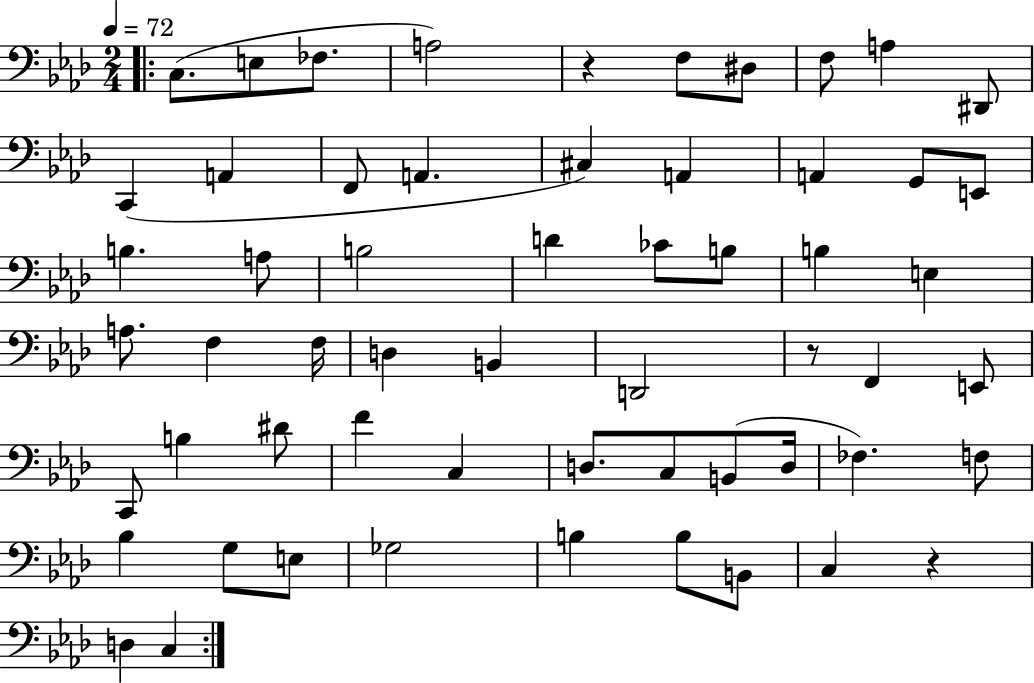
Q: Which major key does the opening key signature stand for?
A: Ab major